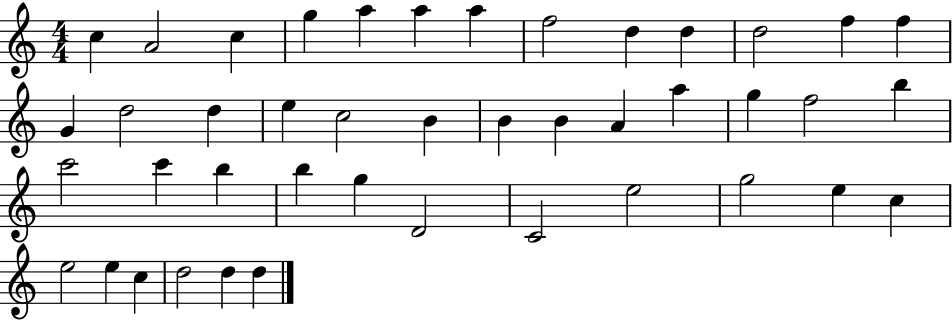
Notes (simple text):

C5/q A4/h C5/q G5/q A5/q A5/q A5/q F5/h D5/q D5/q D5/h F5/q F5/q G4/q D5/h D5/q E5/q C5/h B4/q B4/q B4/q A4/q A5/q G5/q F5/h B5/q C6/h C6/q B5/q B5/q G5/q D4/h C4/h E5/h G5/h E5/q C5/q E5/h E5/q C5/q D5/h D5/q D5/q